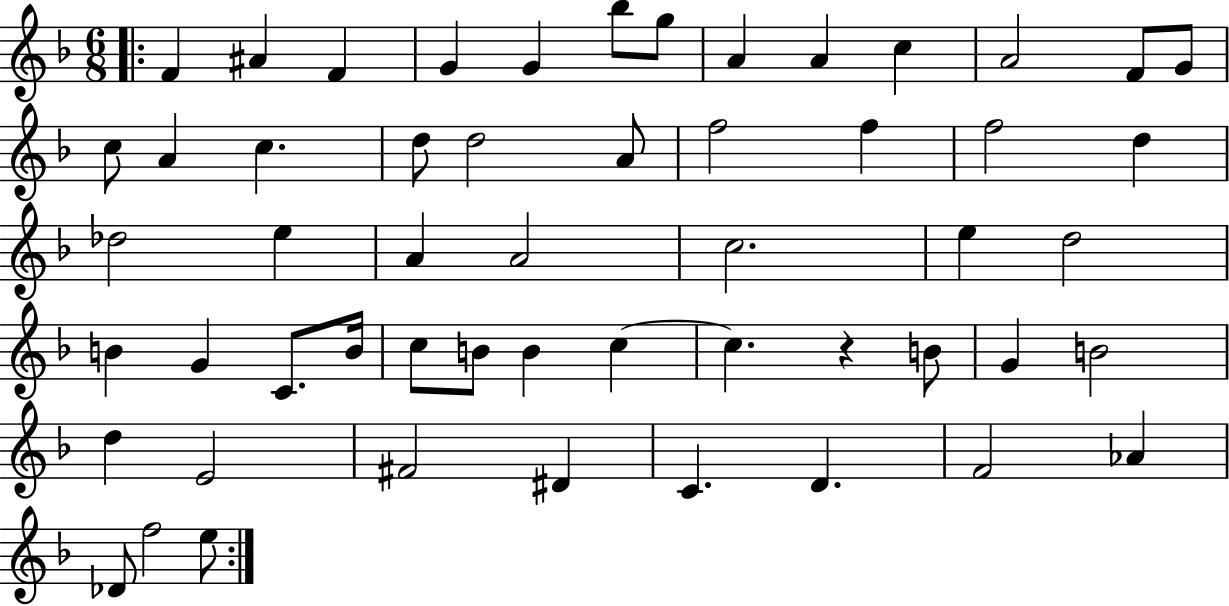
F4/q A#4/q F4/q G4/q G4/q Bb5/e G5/e A4/q A4/q C5/q A4/h F4/e G4/e C5/e A4/q C5/q. D5/e D5/h A4/e F5/h F5/q F5/h D5/q Db5/h E5/q A4/q A4/h C5/h. E5/q D5/h B4/q G4/q C4/e. B4/s C5/e B4/e B4/q C5/q C5/q. R/q B4/e G4/q B4/h D5/q E4/h F#4/h D#4/q C4/q. D4/q. F4/h Ab4/q Db4/e F5/h E5/e